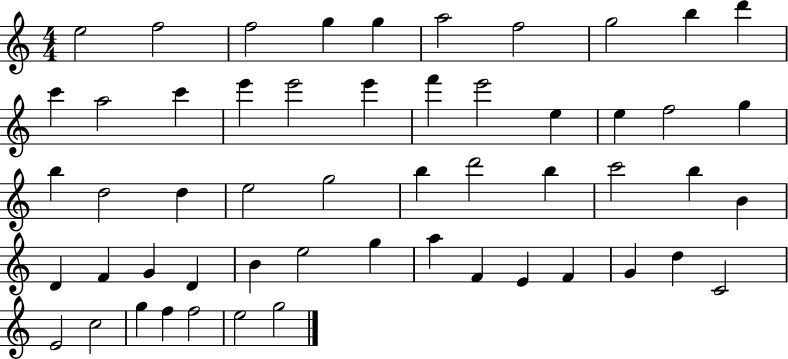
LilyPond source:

{
  \clef treble
  \numericTimeSignature
  \time 4/4
  \key c \major
  e''2 f''2 | f''2 g''4 g''4 | a''2 f''2 | g''2 b''4 d'''4 | \break c'''4 a''2 c'''4 | e'''4 e'''2 e'''4 | f'''4 e'''2 e''4 | e''4 f''2 g''4 | \break b''4 d''2 d''4 | e''2 g''2 | b''4 d'''2 b''4 | c'''2 b''4 b'4 | \break d'4 f'4 g'4 d'4 | b'4 e''2 g''4 | a''4 f'4 e'4 f'4 | g'4 d''4 c'2 | \break e'2 c''2 | g''4 f''4 f''2 | e''2 g''2 | \bar "|."
}